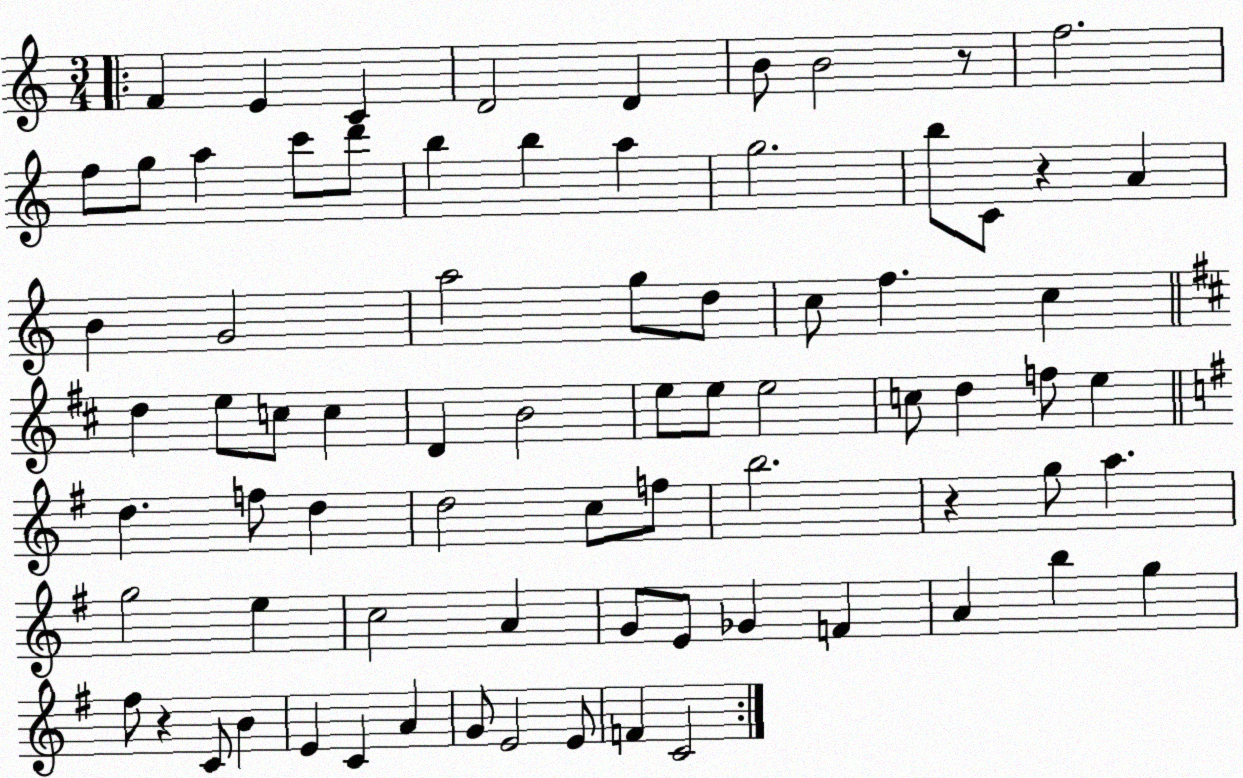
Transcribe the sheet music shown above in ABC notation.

X:1
T:
M:3/4
L:1/8
K:C
|: F2 E2 C2 | D4 D2 | B B4 z | f6 |
f g a2 c' d' | b2 b2 a2 | g6 | b C z2 A2 |
B2 G4 | a4 g d | c f3 c2 ||
K:D
d2 e =c =c2 | D2 B4 | e e e4 | =c d2 =f e2 ||
K:Em
d3 =f d2 | d4 c =f | b6 | z2 g a3 |
g4 e2 | c4 A2 | G E _G2 =F2 | A2 b2 g2 |
f z2 C B2 | E2 C2 A2 | G E4 E | =F2 C4 :|